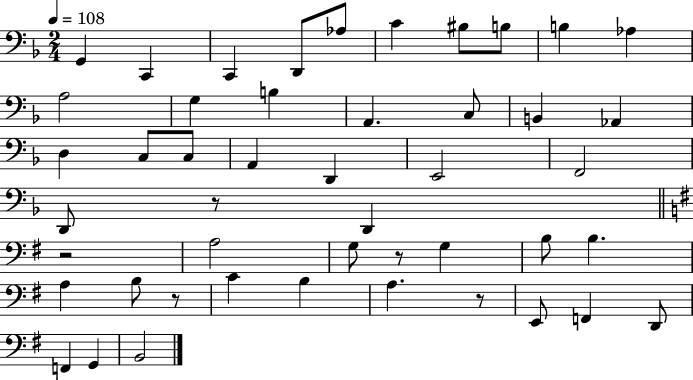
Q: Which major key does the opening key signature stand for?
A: F major